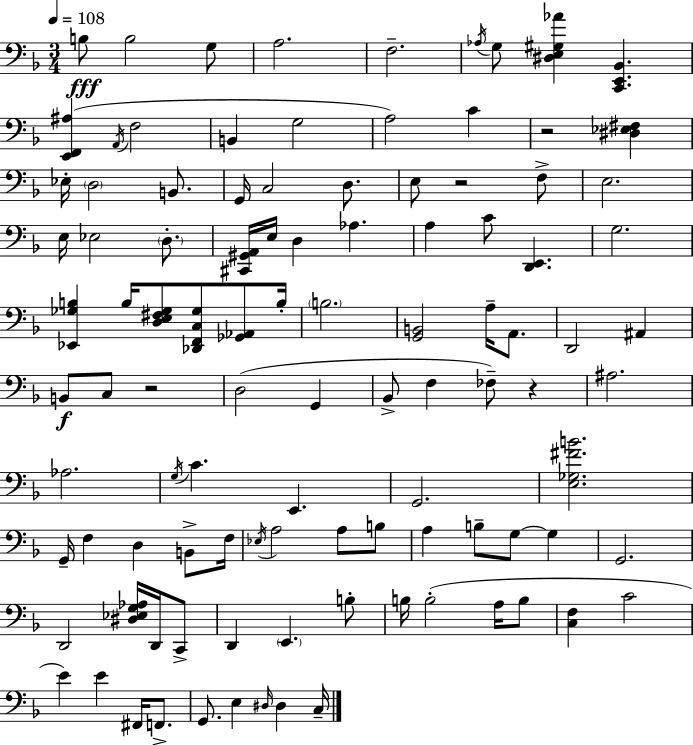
{
  \clef bass
  \numericTimeSignature
  \time 3/4
  \key d \minor
  \tempo 4 = 108
  b8\fff b2 g8 | a2. | f2.-- | \acciaccatura { aes16 } g8 <dis e gis aes'>4 <c, e, bes,>4. | \break <e, f, ais>4( \acciaccatura { a,16 } f2 | b,4 g2 | a2) c'4 | r2 <dis ees fis>4 | \break ees16-. \parenthesize d2 b,8. | g,16 c2 d8. | e8 r2 f8-> | e2. | \break e16 ees2 \parenthesize d8.-. | <cis, gis, a,>16 e16 d4 aes4. | a4 c'8 <d, e,>4. | g2. | \break <ees, ges b>4 b16 <d e fis ges>8 <des, f, c ges>8 <ges, aes,>8 b16-. | \parenthesize b2. | <g, b,>2 a16-- a,8. | d,2 ais,4 | \break b,8\f c8 r2 | d2( g,4 | bes,8-> f4 fes8--) r4 | ais2. | \break aes2. | \acciaccatura { g16 } c'4. e,4. | g,2. | <e ges fis' b'>2. | \break g,16-- f4 d4 b,8-> f16 | \acciaccatura { ees16 } a2 a8 b8 | a4 b8-- g8~ g4 | g,2. | \break d,2 <dis ees g aes>16 d,16 c,8-> | d,4 \parenthesize e,4. b8-. | b16 b2-.( a16 b8 | <c f>4 c'2 | \break e'4) e'4 fis,16 f,8.-> | g,8. e4 \grace { dis16 } dis4 c16-- | \bar "|."
}